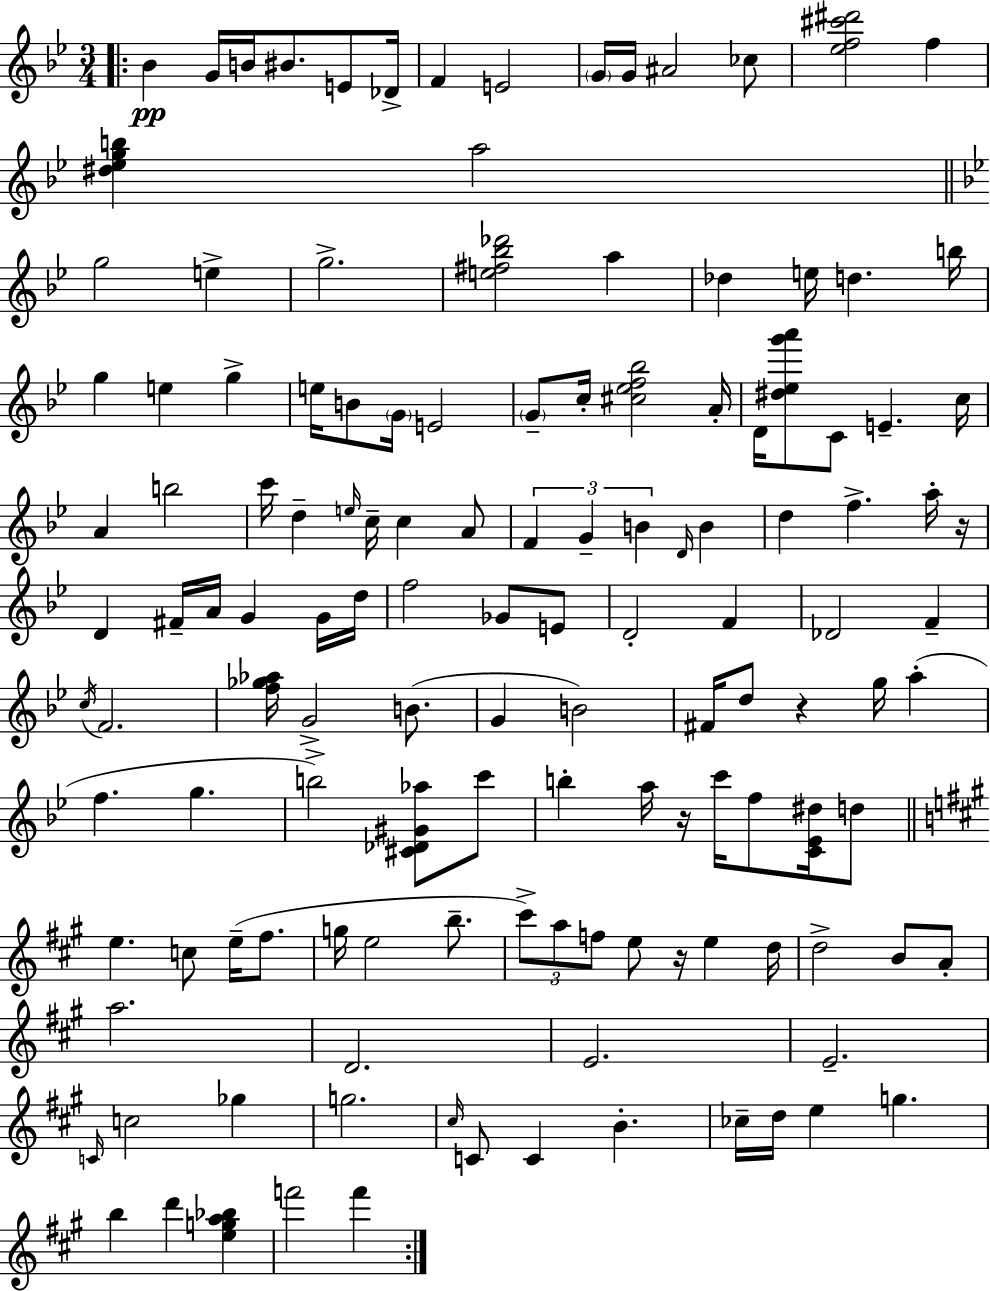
X:1
T:
M:3/4
L:1/8
K:Gm
|: !pp!B2 G/2 =B/2 ^B3/2 =E !accent!_D/2 | F2 =E4 | G/2 G/2 ^A4 _c | [ef^c'^d']4 f2 |
[^deg=b]2 a4 ||
K:Gm
g4 !accent!=e2 | !accent!g6 | [=e^fb_d']4 a2 | _d2 =e/2 =d3 =b/2 |
g2 =e2 !accent!g2 | =e/2 =B G/2 =E4 | !tenuto!G .c/2 [^cefb]4 .A/2 | D/2 [^deg'a'] C !tenuto!=E3 c/2 |
A2 =b4 | c'/2 !tenuto!d2 {=e/2} !tenuto!c/2 c2 A | (3F2 !tenuto!G2 =B2 {D/2} =B2 | d2 !accent!f3 .a/2 z/2 |
D2 !tenuto!^F/2 A/2 G2 G/2 d/2 | f4 _G =E | .D4 F2 | _D4 !tenuto!F2 |
{/c/2} F6 | [f_g_a]/2 !accent!=G4 (=B3/2 | G2 =B4) | ^F/2 d z2 g/2 (.a2 |
f3 g3 | !accent!=b4) [^C_D^G_a] =c' | .=b2 a/2 z/2 c'/2 f [CE^d]/2 =d ||
K:A
e3 =c (!tenuto!e/2 f3/2 | =g/2 e4 !tenuto!b3/2 | (3!accent!c') a =f e z/2 e2 d/2 | !accent!d4 B .A |
a6 | D6 | E6 | !tenuto!E6 |
{=C/2} =c4 _g2 | =g6 | {c/2} =C =C2 .B3 | !tenuto!_c/2 d/2 e2 =g3 |
b2 d'2 [e=ga_b]2 | =f'4 =f'2 :|